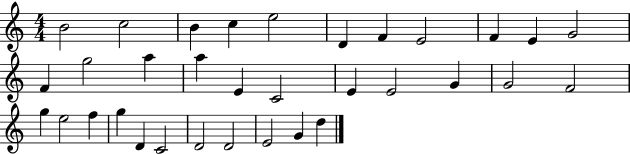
X:1
T:
M:4/4
L:1/8
K:C
B4 c4 | B2 c2 e4 | D2 F2 E4 | F2 E2 G4 |
F2 g4 a2 | a2 E2 C4 | E2 E4 G2 | G4 F4 |
g2 e4 f2 | g2 D2 C4 | D4 D4 | E4 G2 d2 |]